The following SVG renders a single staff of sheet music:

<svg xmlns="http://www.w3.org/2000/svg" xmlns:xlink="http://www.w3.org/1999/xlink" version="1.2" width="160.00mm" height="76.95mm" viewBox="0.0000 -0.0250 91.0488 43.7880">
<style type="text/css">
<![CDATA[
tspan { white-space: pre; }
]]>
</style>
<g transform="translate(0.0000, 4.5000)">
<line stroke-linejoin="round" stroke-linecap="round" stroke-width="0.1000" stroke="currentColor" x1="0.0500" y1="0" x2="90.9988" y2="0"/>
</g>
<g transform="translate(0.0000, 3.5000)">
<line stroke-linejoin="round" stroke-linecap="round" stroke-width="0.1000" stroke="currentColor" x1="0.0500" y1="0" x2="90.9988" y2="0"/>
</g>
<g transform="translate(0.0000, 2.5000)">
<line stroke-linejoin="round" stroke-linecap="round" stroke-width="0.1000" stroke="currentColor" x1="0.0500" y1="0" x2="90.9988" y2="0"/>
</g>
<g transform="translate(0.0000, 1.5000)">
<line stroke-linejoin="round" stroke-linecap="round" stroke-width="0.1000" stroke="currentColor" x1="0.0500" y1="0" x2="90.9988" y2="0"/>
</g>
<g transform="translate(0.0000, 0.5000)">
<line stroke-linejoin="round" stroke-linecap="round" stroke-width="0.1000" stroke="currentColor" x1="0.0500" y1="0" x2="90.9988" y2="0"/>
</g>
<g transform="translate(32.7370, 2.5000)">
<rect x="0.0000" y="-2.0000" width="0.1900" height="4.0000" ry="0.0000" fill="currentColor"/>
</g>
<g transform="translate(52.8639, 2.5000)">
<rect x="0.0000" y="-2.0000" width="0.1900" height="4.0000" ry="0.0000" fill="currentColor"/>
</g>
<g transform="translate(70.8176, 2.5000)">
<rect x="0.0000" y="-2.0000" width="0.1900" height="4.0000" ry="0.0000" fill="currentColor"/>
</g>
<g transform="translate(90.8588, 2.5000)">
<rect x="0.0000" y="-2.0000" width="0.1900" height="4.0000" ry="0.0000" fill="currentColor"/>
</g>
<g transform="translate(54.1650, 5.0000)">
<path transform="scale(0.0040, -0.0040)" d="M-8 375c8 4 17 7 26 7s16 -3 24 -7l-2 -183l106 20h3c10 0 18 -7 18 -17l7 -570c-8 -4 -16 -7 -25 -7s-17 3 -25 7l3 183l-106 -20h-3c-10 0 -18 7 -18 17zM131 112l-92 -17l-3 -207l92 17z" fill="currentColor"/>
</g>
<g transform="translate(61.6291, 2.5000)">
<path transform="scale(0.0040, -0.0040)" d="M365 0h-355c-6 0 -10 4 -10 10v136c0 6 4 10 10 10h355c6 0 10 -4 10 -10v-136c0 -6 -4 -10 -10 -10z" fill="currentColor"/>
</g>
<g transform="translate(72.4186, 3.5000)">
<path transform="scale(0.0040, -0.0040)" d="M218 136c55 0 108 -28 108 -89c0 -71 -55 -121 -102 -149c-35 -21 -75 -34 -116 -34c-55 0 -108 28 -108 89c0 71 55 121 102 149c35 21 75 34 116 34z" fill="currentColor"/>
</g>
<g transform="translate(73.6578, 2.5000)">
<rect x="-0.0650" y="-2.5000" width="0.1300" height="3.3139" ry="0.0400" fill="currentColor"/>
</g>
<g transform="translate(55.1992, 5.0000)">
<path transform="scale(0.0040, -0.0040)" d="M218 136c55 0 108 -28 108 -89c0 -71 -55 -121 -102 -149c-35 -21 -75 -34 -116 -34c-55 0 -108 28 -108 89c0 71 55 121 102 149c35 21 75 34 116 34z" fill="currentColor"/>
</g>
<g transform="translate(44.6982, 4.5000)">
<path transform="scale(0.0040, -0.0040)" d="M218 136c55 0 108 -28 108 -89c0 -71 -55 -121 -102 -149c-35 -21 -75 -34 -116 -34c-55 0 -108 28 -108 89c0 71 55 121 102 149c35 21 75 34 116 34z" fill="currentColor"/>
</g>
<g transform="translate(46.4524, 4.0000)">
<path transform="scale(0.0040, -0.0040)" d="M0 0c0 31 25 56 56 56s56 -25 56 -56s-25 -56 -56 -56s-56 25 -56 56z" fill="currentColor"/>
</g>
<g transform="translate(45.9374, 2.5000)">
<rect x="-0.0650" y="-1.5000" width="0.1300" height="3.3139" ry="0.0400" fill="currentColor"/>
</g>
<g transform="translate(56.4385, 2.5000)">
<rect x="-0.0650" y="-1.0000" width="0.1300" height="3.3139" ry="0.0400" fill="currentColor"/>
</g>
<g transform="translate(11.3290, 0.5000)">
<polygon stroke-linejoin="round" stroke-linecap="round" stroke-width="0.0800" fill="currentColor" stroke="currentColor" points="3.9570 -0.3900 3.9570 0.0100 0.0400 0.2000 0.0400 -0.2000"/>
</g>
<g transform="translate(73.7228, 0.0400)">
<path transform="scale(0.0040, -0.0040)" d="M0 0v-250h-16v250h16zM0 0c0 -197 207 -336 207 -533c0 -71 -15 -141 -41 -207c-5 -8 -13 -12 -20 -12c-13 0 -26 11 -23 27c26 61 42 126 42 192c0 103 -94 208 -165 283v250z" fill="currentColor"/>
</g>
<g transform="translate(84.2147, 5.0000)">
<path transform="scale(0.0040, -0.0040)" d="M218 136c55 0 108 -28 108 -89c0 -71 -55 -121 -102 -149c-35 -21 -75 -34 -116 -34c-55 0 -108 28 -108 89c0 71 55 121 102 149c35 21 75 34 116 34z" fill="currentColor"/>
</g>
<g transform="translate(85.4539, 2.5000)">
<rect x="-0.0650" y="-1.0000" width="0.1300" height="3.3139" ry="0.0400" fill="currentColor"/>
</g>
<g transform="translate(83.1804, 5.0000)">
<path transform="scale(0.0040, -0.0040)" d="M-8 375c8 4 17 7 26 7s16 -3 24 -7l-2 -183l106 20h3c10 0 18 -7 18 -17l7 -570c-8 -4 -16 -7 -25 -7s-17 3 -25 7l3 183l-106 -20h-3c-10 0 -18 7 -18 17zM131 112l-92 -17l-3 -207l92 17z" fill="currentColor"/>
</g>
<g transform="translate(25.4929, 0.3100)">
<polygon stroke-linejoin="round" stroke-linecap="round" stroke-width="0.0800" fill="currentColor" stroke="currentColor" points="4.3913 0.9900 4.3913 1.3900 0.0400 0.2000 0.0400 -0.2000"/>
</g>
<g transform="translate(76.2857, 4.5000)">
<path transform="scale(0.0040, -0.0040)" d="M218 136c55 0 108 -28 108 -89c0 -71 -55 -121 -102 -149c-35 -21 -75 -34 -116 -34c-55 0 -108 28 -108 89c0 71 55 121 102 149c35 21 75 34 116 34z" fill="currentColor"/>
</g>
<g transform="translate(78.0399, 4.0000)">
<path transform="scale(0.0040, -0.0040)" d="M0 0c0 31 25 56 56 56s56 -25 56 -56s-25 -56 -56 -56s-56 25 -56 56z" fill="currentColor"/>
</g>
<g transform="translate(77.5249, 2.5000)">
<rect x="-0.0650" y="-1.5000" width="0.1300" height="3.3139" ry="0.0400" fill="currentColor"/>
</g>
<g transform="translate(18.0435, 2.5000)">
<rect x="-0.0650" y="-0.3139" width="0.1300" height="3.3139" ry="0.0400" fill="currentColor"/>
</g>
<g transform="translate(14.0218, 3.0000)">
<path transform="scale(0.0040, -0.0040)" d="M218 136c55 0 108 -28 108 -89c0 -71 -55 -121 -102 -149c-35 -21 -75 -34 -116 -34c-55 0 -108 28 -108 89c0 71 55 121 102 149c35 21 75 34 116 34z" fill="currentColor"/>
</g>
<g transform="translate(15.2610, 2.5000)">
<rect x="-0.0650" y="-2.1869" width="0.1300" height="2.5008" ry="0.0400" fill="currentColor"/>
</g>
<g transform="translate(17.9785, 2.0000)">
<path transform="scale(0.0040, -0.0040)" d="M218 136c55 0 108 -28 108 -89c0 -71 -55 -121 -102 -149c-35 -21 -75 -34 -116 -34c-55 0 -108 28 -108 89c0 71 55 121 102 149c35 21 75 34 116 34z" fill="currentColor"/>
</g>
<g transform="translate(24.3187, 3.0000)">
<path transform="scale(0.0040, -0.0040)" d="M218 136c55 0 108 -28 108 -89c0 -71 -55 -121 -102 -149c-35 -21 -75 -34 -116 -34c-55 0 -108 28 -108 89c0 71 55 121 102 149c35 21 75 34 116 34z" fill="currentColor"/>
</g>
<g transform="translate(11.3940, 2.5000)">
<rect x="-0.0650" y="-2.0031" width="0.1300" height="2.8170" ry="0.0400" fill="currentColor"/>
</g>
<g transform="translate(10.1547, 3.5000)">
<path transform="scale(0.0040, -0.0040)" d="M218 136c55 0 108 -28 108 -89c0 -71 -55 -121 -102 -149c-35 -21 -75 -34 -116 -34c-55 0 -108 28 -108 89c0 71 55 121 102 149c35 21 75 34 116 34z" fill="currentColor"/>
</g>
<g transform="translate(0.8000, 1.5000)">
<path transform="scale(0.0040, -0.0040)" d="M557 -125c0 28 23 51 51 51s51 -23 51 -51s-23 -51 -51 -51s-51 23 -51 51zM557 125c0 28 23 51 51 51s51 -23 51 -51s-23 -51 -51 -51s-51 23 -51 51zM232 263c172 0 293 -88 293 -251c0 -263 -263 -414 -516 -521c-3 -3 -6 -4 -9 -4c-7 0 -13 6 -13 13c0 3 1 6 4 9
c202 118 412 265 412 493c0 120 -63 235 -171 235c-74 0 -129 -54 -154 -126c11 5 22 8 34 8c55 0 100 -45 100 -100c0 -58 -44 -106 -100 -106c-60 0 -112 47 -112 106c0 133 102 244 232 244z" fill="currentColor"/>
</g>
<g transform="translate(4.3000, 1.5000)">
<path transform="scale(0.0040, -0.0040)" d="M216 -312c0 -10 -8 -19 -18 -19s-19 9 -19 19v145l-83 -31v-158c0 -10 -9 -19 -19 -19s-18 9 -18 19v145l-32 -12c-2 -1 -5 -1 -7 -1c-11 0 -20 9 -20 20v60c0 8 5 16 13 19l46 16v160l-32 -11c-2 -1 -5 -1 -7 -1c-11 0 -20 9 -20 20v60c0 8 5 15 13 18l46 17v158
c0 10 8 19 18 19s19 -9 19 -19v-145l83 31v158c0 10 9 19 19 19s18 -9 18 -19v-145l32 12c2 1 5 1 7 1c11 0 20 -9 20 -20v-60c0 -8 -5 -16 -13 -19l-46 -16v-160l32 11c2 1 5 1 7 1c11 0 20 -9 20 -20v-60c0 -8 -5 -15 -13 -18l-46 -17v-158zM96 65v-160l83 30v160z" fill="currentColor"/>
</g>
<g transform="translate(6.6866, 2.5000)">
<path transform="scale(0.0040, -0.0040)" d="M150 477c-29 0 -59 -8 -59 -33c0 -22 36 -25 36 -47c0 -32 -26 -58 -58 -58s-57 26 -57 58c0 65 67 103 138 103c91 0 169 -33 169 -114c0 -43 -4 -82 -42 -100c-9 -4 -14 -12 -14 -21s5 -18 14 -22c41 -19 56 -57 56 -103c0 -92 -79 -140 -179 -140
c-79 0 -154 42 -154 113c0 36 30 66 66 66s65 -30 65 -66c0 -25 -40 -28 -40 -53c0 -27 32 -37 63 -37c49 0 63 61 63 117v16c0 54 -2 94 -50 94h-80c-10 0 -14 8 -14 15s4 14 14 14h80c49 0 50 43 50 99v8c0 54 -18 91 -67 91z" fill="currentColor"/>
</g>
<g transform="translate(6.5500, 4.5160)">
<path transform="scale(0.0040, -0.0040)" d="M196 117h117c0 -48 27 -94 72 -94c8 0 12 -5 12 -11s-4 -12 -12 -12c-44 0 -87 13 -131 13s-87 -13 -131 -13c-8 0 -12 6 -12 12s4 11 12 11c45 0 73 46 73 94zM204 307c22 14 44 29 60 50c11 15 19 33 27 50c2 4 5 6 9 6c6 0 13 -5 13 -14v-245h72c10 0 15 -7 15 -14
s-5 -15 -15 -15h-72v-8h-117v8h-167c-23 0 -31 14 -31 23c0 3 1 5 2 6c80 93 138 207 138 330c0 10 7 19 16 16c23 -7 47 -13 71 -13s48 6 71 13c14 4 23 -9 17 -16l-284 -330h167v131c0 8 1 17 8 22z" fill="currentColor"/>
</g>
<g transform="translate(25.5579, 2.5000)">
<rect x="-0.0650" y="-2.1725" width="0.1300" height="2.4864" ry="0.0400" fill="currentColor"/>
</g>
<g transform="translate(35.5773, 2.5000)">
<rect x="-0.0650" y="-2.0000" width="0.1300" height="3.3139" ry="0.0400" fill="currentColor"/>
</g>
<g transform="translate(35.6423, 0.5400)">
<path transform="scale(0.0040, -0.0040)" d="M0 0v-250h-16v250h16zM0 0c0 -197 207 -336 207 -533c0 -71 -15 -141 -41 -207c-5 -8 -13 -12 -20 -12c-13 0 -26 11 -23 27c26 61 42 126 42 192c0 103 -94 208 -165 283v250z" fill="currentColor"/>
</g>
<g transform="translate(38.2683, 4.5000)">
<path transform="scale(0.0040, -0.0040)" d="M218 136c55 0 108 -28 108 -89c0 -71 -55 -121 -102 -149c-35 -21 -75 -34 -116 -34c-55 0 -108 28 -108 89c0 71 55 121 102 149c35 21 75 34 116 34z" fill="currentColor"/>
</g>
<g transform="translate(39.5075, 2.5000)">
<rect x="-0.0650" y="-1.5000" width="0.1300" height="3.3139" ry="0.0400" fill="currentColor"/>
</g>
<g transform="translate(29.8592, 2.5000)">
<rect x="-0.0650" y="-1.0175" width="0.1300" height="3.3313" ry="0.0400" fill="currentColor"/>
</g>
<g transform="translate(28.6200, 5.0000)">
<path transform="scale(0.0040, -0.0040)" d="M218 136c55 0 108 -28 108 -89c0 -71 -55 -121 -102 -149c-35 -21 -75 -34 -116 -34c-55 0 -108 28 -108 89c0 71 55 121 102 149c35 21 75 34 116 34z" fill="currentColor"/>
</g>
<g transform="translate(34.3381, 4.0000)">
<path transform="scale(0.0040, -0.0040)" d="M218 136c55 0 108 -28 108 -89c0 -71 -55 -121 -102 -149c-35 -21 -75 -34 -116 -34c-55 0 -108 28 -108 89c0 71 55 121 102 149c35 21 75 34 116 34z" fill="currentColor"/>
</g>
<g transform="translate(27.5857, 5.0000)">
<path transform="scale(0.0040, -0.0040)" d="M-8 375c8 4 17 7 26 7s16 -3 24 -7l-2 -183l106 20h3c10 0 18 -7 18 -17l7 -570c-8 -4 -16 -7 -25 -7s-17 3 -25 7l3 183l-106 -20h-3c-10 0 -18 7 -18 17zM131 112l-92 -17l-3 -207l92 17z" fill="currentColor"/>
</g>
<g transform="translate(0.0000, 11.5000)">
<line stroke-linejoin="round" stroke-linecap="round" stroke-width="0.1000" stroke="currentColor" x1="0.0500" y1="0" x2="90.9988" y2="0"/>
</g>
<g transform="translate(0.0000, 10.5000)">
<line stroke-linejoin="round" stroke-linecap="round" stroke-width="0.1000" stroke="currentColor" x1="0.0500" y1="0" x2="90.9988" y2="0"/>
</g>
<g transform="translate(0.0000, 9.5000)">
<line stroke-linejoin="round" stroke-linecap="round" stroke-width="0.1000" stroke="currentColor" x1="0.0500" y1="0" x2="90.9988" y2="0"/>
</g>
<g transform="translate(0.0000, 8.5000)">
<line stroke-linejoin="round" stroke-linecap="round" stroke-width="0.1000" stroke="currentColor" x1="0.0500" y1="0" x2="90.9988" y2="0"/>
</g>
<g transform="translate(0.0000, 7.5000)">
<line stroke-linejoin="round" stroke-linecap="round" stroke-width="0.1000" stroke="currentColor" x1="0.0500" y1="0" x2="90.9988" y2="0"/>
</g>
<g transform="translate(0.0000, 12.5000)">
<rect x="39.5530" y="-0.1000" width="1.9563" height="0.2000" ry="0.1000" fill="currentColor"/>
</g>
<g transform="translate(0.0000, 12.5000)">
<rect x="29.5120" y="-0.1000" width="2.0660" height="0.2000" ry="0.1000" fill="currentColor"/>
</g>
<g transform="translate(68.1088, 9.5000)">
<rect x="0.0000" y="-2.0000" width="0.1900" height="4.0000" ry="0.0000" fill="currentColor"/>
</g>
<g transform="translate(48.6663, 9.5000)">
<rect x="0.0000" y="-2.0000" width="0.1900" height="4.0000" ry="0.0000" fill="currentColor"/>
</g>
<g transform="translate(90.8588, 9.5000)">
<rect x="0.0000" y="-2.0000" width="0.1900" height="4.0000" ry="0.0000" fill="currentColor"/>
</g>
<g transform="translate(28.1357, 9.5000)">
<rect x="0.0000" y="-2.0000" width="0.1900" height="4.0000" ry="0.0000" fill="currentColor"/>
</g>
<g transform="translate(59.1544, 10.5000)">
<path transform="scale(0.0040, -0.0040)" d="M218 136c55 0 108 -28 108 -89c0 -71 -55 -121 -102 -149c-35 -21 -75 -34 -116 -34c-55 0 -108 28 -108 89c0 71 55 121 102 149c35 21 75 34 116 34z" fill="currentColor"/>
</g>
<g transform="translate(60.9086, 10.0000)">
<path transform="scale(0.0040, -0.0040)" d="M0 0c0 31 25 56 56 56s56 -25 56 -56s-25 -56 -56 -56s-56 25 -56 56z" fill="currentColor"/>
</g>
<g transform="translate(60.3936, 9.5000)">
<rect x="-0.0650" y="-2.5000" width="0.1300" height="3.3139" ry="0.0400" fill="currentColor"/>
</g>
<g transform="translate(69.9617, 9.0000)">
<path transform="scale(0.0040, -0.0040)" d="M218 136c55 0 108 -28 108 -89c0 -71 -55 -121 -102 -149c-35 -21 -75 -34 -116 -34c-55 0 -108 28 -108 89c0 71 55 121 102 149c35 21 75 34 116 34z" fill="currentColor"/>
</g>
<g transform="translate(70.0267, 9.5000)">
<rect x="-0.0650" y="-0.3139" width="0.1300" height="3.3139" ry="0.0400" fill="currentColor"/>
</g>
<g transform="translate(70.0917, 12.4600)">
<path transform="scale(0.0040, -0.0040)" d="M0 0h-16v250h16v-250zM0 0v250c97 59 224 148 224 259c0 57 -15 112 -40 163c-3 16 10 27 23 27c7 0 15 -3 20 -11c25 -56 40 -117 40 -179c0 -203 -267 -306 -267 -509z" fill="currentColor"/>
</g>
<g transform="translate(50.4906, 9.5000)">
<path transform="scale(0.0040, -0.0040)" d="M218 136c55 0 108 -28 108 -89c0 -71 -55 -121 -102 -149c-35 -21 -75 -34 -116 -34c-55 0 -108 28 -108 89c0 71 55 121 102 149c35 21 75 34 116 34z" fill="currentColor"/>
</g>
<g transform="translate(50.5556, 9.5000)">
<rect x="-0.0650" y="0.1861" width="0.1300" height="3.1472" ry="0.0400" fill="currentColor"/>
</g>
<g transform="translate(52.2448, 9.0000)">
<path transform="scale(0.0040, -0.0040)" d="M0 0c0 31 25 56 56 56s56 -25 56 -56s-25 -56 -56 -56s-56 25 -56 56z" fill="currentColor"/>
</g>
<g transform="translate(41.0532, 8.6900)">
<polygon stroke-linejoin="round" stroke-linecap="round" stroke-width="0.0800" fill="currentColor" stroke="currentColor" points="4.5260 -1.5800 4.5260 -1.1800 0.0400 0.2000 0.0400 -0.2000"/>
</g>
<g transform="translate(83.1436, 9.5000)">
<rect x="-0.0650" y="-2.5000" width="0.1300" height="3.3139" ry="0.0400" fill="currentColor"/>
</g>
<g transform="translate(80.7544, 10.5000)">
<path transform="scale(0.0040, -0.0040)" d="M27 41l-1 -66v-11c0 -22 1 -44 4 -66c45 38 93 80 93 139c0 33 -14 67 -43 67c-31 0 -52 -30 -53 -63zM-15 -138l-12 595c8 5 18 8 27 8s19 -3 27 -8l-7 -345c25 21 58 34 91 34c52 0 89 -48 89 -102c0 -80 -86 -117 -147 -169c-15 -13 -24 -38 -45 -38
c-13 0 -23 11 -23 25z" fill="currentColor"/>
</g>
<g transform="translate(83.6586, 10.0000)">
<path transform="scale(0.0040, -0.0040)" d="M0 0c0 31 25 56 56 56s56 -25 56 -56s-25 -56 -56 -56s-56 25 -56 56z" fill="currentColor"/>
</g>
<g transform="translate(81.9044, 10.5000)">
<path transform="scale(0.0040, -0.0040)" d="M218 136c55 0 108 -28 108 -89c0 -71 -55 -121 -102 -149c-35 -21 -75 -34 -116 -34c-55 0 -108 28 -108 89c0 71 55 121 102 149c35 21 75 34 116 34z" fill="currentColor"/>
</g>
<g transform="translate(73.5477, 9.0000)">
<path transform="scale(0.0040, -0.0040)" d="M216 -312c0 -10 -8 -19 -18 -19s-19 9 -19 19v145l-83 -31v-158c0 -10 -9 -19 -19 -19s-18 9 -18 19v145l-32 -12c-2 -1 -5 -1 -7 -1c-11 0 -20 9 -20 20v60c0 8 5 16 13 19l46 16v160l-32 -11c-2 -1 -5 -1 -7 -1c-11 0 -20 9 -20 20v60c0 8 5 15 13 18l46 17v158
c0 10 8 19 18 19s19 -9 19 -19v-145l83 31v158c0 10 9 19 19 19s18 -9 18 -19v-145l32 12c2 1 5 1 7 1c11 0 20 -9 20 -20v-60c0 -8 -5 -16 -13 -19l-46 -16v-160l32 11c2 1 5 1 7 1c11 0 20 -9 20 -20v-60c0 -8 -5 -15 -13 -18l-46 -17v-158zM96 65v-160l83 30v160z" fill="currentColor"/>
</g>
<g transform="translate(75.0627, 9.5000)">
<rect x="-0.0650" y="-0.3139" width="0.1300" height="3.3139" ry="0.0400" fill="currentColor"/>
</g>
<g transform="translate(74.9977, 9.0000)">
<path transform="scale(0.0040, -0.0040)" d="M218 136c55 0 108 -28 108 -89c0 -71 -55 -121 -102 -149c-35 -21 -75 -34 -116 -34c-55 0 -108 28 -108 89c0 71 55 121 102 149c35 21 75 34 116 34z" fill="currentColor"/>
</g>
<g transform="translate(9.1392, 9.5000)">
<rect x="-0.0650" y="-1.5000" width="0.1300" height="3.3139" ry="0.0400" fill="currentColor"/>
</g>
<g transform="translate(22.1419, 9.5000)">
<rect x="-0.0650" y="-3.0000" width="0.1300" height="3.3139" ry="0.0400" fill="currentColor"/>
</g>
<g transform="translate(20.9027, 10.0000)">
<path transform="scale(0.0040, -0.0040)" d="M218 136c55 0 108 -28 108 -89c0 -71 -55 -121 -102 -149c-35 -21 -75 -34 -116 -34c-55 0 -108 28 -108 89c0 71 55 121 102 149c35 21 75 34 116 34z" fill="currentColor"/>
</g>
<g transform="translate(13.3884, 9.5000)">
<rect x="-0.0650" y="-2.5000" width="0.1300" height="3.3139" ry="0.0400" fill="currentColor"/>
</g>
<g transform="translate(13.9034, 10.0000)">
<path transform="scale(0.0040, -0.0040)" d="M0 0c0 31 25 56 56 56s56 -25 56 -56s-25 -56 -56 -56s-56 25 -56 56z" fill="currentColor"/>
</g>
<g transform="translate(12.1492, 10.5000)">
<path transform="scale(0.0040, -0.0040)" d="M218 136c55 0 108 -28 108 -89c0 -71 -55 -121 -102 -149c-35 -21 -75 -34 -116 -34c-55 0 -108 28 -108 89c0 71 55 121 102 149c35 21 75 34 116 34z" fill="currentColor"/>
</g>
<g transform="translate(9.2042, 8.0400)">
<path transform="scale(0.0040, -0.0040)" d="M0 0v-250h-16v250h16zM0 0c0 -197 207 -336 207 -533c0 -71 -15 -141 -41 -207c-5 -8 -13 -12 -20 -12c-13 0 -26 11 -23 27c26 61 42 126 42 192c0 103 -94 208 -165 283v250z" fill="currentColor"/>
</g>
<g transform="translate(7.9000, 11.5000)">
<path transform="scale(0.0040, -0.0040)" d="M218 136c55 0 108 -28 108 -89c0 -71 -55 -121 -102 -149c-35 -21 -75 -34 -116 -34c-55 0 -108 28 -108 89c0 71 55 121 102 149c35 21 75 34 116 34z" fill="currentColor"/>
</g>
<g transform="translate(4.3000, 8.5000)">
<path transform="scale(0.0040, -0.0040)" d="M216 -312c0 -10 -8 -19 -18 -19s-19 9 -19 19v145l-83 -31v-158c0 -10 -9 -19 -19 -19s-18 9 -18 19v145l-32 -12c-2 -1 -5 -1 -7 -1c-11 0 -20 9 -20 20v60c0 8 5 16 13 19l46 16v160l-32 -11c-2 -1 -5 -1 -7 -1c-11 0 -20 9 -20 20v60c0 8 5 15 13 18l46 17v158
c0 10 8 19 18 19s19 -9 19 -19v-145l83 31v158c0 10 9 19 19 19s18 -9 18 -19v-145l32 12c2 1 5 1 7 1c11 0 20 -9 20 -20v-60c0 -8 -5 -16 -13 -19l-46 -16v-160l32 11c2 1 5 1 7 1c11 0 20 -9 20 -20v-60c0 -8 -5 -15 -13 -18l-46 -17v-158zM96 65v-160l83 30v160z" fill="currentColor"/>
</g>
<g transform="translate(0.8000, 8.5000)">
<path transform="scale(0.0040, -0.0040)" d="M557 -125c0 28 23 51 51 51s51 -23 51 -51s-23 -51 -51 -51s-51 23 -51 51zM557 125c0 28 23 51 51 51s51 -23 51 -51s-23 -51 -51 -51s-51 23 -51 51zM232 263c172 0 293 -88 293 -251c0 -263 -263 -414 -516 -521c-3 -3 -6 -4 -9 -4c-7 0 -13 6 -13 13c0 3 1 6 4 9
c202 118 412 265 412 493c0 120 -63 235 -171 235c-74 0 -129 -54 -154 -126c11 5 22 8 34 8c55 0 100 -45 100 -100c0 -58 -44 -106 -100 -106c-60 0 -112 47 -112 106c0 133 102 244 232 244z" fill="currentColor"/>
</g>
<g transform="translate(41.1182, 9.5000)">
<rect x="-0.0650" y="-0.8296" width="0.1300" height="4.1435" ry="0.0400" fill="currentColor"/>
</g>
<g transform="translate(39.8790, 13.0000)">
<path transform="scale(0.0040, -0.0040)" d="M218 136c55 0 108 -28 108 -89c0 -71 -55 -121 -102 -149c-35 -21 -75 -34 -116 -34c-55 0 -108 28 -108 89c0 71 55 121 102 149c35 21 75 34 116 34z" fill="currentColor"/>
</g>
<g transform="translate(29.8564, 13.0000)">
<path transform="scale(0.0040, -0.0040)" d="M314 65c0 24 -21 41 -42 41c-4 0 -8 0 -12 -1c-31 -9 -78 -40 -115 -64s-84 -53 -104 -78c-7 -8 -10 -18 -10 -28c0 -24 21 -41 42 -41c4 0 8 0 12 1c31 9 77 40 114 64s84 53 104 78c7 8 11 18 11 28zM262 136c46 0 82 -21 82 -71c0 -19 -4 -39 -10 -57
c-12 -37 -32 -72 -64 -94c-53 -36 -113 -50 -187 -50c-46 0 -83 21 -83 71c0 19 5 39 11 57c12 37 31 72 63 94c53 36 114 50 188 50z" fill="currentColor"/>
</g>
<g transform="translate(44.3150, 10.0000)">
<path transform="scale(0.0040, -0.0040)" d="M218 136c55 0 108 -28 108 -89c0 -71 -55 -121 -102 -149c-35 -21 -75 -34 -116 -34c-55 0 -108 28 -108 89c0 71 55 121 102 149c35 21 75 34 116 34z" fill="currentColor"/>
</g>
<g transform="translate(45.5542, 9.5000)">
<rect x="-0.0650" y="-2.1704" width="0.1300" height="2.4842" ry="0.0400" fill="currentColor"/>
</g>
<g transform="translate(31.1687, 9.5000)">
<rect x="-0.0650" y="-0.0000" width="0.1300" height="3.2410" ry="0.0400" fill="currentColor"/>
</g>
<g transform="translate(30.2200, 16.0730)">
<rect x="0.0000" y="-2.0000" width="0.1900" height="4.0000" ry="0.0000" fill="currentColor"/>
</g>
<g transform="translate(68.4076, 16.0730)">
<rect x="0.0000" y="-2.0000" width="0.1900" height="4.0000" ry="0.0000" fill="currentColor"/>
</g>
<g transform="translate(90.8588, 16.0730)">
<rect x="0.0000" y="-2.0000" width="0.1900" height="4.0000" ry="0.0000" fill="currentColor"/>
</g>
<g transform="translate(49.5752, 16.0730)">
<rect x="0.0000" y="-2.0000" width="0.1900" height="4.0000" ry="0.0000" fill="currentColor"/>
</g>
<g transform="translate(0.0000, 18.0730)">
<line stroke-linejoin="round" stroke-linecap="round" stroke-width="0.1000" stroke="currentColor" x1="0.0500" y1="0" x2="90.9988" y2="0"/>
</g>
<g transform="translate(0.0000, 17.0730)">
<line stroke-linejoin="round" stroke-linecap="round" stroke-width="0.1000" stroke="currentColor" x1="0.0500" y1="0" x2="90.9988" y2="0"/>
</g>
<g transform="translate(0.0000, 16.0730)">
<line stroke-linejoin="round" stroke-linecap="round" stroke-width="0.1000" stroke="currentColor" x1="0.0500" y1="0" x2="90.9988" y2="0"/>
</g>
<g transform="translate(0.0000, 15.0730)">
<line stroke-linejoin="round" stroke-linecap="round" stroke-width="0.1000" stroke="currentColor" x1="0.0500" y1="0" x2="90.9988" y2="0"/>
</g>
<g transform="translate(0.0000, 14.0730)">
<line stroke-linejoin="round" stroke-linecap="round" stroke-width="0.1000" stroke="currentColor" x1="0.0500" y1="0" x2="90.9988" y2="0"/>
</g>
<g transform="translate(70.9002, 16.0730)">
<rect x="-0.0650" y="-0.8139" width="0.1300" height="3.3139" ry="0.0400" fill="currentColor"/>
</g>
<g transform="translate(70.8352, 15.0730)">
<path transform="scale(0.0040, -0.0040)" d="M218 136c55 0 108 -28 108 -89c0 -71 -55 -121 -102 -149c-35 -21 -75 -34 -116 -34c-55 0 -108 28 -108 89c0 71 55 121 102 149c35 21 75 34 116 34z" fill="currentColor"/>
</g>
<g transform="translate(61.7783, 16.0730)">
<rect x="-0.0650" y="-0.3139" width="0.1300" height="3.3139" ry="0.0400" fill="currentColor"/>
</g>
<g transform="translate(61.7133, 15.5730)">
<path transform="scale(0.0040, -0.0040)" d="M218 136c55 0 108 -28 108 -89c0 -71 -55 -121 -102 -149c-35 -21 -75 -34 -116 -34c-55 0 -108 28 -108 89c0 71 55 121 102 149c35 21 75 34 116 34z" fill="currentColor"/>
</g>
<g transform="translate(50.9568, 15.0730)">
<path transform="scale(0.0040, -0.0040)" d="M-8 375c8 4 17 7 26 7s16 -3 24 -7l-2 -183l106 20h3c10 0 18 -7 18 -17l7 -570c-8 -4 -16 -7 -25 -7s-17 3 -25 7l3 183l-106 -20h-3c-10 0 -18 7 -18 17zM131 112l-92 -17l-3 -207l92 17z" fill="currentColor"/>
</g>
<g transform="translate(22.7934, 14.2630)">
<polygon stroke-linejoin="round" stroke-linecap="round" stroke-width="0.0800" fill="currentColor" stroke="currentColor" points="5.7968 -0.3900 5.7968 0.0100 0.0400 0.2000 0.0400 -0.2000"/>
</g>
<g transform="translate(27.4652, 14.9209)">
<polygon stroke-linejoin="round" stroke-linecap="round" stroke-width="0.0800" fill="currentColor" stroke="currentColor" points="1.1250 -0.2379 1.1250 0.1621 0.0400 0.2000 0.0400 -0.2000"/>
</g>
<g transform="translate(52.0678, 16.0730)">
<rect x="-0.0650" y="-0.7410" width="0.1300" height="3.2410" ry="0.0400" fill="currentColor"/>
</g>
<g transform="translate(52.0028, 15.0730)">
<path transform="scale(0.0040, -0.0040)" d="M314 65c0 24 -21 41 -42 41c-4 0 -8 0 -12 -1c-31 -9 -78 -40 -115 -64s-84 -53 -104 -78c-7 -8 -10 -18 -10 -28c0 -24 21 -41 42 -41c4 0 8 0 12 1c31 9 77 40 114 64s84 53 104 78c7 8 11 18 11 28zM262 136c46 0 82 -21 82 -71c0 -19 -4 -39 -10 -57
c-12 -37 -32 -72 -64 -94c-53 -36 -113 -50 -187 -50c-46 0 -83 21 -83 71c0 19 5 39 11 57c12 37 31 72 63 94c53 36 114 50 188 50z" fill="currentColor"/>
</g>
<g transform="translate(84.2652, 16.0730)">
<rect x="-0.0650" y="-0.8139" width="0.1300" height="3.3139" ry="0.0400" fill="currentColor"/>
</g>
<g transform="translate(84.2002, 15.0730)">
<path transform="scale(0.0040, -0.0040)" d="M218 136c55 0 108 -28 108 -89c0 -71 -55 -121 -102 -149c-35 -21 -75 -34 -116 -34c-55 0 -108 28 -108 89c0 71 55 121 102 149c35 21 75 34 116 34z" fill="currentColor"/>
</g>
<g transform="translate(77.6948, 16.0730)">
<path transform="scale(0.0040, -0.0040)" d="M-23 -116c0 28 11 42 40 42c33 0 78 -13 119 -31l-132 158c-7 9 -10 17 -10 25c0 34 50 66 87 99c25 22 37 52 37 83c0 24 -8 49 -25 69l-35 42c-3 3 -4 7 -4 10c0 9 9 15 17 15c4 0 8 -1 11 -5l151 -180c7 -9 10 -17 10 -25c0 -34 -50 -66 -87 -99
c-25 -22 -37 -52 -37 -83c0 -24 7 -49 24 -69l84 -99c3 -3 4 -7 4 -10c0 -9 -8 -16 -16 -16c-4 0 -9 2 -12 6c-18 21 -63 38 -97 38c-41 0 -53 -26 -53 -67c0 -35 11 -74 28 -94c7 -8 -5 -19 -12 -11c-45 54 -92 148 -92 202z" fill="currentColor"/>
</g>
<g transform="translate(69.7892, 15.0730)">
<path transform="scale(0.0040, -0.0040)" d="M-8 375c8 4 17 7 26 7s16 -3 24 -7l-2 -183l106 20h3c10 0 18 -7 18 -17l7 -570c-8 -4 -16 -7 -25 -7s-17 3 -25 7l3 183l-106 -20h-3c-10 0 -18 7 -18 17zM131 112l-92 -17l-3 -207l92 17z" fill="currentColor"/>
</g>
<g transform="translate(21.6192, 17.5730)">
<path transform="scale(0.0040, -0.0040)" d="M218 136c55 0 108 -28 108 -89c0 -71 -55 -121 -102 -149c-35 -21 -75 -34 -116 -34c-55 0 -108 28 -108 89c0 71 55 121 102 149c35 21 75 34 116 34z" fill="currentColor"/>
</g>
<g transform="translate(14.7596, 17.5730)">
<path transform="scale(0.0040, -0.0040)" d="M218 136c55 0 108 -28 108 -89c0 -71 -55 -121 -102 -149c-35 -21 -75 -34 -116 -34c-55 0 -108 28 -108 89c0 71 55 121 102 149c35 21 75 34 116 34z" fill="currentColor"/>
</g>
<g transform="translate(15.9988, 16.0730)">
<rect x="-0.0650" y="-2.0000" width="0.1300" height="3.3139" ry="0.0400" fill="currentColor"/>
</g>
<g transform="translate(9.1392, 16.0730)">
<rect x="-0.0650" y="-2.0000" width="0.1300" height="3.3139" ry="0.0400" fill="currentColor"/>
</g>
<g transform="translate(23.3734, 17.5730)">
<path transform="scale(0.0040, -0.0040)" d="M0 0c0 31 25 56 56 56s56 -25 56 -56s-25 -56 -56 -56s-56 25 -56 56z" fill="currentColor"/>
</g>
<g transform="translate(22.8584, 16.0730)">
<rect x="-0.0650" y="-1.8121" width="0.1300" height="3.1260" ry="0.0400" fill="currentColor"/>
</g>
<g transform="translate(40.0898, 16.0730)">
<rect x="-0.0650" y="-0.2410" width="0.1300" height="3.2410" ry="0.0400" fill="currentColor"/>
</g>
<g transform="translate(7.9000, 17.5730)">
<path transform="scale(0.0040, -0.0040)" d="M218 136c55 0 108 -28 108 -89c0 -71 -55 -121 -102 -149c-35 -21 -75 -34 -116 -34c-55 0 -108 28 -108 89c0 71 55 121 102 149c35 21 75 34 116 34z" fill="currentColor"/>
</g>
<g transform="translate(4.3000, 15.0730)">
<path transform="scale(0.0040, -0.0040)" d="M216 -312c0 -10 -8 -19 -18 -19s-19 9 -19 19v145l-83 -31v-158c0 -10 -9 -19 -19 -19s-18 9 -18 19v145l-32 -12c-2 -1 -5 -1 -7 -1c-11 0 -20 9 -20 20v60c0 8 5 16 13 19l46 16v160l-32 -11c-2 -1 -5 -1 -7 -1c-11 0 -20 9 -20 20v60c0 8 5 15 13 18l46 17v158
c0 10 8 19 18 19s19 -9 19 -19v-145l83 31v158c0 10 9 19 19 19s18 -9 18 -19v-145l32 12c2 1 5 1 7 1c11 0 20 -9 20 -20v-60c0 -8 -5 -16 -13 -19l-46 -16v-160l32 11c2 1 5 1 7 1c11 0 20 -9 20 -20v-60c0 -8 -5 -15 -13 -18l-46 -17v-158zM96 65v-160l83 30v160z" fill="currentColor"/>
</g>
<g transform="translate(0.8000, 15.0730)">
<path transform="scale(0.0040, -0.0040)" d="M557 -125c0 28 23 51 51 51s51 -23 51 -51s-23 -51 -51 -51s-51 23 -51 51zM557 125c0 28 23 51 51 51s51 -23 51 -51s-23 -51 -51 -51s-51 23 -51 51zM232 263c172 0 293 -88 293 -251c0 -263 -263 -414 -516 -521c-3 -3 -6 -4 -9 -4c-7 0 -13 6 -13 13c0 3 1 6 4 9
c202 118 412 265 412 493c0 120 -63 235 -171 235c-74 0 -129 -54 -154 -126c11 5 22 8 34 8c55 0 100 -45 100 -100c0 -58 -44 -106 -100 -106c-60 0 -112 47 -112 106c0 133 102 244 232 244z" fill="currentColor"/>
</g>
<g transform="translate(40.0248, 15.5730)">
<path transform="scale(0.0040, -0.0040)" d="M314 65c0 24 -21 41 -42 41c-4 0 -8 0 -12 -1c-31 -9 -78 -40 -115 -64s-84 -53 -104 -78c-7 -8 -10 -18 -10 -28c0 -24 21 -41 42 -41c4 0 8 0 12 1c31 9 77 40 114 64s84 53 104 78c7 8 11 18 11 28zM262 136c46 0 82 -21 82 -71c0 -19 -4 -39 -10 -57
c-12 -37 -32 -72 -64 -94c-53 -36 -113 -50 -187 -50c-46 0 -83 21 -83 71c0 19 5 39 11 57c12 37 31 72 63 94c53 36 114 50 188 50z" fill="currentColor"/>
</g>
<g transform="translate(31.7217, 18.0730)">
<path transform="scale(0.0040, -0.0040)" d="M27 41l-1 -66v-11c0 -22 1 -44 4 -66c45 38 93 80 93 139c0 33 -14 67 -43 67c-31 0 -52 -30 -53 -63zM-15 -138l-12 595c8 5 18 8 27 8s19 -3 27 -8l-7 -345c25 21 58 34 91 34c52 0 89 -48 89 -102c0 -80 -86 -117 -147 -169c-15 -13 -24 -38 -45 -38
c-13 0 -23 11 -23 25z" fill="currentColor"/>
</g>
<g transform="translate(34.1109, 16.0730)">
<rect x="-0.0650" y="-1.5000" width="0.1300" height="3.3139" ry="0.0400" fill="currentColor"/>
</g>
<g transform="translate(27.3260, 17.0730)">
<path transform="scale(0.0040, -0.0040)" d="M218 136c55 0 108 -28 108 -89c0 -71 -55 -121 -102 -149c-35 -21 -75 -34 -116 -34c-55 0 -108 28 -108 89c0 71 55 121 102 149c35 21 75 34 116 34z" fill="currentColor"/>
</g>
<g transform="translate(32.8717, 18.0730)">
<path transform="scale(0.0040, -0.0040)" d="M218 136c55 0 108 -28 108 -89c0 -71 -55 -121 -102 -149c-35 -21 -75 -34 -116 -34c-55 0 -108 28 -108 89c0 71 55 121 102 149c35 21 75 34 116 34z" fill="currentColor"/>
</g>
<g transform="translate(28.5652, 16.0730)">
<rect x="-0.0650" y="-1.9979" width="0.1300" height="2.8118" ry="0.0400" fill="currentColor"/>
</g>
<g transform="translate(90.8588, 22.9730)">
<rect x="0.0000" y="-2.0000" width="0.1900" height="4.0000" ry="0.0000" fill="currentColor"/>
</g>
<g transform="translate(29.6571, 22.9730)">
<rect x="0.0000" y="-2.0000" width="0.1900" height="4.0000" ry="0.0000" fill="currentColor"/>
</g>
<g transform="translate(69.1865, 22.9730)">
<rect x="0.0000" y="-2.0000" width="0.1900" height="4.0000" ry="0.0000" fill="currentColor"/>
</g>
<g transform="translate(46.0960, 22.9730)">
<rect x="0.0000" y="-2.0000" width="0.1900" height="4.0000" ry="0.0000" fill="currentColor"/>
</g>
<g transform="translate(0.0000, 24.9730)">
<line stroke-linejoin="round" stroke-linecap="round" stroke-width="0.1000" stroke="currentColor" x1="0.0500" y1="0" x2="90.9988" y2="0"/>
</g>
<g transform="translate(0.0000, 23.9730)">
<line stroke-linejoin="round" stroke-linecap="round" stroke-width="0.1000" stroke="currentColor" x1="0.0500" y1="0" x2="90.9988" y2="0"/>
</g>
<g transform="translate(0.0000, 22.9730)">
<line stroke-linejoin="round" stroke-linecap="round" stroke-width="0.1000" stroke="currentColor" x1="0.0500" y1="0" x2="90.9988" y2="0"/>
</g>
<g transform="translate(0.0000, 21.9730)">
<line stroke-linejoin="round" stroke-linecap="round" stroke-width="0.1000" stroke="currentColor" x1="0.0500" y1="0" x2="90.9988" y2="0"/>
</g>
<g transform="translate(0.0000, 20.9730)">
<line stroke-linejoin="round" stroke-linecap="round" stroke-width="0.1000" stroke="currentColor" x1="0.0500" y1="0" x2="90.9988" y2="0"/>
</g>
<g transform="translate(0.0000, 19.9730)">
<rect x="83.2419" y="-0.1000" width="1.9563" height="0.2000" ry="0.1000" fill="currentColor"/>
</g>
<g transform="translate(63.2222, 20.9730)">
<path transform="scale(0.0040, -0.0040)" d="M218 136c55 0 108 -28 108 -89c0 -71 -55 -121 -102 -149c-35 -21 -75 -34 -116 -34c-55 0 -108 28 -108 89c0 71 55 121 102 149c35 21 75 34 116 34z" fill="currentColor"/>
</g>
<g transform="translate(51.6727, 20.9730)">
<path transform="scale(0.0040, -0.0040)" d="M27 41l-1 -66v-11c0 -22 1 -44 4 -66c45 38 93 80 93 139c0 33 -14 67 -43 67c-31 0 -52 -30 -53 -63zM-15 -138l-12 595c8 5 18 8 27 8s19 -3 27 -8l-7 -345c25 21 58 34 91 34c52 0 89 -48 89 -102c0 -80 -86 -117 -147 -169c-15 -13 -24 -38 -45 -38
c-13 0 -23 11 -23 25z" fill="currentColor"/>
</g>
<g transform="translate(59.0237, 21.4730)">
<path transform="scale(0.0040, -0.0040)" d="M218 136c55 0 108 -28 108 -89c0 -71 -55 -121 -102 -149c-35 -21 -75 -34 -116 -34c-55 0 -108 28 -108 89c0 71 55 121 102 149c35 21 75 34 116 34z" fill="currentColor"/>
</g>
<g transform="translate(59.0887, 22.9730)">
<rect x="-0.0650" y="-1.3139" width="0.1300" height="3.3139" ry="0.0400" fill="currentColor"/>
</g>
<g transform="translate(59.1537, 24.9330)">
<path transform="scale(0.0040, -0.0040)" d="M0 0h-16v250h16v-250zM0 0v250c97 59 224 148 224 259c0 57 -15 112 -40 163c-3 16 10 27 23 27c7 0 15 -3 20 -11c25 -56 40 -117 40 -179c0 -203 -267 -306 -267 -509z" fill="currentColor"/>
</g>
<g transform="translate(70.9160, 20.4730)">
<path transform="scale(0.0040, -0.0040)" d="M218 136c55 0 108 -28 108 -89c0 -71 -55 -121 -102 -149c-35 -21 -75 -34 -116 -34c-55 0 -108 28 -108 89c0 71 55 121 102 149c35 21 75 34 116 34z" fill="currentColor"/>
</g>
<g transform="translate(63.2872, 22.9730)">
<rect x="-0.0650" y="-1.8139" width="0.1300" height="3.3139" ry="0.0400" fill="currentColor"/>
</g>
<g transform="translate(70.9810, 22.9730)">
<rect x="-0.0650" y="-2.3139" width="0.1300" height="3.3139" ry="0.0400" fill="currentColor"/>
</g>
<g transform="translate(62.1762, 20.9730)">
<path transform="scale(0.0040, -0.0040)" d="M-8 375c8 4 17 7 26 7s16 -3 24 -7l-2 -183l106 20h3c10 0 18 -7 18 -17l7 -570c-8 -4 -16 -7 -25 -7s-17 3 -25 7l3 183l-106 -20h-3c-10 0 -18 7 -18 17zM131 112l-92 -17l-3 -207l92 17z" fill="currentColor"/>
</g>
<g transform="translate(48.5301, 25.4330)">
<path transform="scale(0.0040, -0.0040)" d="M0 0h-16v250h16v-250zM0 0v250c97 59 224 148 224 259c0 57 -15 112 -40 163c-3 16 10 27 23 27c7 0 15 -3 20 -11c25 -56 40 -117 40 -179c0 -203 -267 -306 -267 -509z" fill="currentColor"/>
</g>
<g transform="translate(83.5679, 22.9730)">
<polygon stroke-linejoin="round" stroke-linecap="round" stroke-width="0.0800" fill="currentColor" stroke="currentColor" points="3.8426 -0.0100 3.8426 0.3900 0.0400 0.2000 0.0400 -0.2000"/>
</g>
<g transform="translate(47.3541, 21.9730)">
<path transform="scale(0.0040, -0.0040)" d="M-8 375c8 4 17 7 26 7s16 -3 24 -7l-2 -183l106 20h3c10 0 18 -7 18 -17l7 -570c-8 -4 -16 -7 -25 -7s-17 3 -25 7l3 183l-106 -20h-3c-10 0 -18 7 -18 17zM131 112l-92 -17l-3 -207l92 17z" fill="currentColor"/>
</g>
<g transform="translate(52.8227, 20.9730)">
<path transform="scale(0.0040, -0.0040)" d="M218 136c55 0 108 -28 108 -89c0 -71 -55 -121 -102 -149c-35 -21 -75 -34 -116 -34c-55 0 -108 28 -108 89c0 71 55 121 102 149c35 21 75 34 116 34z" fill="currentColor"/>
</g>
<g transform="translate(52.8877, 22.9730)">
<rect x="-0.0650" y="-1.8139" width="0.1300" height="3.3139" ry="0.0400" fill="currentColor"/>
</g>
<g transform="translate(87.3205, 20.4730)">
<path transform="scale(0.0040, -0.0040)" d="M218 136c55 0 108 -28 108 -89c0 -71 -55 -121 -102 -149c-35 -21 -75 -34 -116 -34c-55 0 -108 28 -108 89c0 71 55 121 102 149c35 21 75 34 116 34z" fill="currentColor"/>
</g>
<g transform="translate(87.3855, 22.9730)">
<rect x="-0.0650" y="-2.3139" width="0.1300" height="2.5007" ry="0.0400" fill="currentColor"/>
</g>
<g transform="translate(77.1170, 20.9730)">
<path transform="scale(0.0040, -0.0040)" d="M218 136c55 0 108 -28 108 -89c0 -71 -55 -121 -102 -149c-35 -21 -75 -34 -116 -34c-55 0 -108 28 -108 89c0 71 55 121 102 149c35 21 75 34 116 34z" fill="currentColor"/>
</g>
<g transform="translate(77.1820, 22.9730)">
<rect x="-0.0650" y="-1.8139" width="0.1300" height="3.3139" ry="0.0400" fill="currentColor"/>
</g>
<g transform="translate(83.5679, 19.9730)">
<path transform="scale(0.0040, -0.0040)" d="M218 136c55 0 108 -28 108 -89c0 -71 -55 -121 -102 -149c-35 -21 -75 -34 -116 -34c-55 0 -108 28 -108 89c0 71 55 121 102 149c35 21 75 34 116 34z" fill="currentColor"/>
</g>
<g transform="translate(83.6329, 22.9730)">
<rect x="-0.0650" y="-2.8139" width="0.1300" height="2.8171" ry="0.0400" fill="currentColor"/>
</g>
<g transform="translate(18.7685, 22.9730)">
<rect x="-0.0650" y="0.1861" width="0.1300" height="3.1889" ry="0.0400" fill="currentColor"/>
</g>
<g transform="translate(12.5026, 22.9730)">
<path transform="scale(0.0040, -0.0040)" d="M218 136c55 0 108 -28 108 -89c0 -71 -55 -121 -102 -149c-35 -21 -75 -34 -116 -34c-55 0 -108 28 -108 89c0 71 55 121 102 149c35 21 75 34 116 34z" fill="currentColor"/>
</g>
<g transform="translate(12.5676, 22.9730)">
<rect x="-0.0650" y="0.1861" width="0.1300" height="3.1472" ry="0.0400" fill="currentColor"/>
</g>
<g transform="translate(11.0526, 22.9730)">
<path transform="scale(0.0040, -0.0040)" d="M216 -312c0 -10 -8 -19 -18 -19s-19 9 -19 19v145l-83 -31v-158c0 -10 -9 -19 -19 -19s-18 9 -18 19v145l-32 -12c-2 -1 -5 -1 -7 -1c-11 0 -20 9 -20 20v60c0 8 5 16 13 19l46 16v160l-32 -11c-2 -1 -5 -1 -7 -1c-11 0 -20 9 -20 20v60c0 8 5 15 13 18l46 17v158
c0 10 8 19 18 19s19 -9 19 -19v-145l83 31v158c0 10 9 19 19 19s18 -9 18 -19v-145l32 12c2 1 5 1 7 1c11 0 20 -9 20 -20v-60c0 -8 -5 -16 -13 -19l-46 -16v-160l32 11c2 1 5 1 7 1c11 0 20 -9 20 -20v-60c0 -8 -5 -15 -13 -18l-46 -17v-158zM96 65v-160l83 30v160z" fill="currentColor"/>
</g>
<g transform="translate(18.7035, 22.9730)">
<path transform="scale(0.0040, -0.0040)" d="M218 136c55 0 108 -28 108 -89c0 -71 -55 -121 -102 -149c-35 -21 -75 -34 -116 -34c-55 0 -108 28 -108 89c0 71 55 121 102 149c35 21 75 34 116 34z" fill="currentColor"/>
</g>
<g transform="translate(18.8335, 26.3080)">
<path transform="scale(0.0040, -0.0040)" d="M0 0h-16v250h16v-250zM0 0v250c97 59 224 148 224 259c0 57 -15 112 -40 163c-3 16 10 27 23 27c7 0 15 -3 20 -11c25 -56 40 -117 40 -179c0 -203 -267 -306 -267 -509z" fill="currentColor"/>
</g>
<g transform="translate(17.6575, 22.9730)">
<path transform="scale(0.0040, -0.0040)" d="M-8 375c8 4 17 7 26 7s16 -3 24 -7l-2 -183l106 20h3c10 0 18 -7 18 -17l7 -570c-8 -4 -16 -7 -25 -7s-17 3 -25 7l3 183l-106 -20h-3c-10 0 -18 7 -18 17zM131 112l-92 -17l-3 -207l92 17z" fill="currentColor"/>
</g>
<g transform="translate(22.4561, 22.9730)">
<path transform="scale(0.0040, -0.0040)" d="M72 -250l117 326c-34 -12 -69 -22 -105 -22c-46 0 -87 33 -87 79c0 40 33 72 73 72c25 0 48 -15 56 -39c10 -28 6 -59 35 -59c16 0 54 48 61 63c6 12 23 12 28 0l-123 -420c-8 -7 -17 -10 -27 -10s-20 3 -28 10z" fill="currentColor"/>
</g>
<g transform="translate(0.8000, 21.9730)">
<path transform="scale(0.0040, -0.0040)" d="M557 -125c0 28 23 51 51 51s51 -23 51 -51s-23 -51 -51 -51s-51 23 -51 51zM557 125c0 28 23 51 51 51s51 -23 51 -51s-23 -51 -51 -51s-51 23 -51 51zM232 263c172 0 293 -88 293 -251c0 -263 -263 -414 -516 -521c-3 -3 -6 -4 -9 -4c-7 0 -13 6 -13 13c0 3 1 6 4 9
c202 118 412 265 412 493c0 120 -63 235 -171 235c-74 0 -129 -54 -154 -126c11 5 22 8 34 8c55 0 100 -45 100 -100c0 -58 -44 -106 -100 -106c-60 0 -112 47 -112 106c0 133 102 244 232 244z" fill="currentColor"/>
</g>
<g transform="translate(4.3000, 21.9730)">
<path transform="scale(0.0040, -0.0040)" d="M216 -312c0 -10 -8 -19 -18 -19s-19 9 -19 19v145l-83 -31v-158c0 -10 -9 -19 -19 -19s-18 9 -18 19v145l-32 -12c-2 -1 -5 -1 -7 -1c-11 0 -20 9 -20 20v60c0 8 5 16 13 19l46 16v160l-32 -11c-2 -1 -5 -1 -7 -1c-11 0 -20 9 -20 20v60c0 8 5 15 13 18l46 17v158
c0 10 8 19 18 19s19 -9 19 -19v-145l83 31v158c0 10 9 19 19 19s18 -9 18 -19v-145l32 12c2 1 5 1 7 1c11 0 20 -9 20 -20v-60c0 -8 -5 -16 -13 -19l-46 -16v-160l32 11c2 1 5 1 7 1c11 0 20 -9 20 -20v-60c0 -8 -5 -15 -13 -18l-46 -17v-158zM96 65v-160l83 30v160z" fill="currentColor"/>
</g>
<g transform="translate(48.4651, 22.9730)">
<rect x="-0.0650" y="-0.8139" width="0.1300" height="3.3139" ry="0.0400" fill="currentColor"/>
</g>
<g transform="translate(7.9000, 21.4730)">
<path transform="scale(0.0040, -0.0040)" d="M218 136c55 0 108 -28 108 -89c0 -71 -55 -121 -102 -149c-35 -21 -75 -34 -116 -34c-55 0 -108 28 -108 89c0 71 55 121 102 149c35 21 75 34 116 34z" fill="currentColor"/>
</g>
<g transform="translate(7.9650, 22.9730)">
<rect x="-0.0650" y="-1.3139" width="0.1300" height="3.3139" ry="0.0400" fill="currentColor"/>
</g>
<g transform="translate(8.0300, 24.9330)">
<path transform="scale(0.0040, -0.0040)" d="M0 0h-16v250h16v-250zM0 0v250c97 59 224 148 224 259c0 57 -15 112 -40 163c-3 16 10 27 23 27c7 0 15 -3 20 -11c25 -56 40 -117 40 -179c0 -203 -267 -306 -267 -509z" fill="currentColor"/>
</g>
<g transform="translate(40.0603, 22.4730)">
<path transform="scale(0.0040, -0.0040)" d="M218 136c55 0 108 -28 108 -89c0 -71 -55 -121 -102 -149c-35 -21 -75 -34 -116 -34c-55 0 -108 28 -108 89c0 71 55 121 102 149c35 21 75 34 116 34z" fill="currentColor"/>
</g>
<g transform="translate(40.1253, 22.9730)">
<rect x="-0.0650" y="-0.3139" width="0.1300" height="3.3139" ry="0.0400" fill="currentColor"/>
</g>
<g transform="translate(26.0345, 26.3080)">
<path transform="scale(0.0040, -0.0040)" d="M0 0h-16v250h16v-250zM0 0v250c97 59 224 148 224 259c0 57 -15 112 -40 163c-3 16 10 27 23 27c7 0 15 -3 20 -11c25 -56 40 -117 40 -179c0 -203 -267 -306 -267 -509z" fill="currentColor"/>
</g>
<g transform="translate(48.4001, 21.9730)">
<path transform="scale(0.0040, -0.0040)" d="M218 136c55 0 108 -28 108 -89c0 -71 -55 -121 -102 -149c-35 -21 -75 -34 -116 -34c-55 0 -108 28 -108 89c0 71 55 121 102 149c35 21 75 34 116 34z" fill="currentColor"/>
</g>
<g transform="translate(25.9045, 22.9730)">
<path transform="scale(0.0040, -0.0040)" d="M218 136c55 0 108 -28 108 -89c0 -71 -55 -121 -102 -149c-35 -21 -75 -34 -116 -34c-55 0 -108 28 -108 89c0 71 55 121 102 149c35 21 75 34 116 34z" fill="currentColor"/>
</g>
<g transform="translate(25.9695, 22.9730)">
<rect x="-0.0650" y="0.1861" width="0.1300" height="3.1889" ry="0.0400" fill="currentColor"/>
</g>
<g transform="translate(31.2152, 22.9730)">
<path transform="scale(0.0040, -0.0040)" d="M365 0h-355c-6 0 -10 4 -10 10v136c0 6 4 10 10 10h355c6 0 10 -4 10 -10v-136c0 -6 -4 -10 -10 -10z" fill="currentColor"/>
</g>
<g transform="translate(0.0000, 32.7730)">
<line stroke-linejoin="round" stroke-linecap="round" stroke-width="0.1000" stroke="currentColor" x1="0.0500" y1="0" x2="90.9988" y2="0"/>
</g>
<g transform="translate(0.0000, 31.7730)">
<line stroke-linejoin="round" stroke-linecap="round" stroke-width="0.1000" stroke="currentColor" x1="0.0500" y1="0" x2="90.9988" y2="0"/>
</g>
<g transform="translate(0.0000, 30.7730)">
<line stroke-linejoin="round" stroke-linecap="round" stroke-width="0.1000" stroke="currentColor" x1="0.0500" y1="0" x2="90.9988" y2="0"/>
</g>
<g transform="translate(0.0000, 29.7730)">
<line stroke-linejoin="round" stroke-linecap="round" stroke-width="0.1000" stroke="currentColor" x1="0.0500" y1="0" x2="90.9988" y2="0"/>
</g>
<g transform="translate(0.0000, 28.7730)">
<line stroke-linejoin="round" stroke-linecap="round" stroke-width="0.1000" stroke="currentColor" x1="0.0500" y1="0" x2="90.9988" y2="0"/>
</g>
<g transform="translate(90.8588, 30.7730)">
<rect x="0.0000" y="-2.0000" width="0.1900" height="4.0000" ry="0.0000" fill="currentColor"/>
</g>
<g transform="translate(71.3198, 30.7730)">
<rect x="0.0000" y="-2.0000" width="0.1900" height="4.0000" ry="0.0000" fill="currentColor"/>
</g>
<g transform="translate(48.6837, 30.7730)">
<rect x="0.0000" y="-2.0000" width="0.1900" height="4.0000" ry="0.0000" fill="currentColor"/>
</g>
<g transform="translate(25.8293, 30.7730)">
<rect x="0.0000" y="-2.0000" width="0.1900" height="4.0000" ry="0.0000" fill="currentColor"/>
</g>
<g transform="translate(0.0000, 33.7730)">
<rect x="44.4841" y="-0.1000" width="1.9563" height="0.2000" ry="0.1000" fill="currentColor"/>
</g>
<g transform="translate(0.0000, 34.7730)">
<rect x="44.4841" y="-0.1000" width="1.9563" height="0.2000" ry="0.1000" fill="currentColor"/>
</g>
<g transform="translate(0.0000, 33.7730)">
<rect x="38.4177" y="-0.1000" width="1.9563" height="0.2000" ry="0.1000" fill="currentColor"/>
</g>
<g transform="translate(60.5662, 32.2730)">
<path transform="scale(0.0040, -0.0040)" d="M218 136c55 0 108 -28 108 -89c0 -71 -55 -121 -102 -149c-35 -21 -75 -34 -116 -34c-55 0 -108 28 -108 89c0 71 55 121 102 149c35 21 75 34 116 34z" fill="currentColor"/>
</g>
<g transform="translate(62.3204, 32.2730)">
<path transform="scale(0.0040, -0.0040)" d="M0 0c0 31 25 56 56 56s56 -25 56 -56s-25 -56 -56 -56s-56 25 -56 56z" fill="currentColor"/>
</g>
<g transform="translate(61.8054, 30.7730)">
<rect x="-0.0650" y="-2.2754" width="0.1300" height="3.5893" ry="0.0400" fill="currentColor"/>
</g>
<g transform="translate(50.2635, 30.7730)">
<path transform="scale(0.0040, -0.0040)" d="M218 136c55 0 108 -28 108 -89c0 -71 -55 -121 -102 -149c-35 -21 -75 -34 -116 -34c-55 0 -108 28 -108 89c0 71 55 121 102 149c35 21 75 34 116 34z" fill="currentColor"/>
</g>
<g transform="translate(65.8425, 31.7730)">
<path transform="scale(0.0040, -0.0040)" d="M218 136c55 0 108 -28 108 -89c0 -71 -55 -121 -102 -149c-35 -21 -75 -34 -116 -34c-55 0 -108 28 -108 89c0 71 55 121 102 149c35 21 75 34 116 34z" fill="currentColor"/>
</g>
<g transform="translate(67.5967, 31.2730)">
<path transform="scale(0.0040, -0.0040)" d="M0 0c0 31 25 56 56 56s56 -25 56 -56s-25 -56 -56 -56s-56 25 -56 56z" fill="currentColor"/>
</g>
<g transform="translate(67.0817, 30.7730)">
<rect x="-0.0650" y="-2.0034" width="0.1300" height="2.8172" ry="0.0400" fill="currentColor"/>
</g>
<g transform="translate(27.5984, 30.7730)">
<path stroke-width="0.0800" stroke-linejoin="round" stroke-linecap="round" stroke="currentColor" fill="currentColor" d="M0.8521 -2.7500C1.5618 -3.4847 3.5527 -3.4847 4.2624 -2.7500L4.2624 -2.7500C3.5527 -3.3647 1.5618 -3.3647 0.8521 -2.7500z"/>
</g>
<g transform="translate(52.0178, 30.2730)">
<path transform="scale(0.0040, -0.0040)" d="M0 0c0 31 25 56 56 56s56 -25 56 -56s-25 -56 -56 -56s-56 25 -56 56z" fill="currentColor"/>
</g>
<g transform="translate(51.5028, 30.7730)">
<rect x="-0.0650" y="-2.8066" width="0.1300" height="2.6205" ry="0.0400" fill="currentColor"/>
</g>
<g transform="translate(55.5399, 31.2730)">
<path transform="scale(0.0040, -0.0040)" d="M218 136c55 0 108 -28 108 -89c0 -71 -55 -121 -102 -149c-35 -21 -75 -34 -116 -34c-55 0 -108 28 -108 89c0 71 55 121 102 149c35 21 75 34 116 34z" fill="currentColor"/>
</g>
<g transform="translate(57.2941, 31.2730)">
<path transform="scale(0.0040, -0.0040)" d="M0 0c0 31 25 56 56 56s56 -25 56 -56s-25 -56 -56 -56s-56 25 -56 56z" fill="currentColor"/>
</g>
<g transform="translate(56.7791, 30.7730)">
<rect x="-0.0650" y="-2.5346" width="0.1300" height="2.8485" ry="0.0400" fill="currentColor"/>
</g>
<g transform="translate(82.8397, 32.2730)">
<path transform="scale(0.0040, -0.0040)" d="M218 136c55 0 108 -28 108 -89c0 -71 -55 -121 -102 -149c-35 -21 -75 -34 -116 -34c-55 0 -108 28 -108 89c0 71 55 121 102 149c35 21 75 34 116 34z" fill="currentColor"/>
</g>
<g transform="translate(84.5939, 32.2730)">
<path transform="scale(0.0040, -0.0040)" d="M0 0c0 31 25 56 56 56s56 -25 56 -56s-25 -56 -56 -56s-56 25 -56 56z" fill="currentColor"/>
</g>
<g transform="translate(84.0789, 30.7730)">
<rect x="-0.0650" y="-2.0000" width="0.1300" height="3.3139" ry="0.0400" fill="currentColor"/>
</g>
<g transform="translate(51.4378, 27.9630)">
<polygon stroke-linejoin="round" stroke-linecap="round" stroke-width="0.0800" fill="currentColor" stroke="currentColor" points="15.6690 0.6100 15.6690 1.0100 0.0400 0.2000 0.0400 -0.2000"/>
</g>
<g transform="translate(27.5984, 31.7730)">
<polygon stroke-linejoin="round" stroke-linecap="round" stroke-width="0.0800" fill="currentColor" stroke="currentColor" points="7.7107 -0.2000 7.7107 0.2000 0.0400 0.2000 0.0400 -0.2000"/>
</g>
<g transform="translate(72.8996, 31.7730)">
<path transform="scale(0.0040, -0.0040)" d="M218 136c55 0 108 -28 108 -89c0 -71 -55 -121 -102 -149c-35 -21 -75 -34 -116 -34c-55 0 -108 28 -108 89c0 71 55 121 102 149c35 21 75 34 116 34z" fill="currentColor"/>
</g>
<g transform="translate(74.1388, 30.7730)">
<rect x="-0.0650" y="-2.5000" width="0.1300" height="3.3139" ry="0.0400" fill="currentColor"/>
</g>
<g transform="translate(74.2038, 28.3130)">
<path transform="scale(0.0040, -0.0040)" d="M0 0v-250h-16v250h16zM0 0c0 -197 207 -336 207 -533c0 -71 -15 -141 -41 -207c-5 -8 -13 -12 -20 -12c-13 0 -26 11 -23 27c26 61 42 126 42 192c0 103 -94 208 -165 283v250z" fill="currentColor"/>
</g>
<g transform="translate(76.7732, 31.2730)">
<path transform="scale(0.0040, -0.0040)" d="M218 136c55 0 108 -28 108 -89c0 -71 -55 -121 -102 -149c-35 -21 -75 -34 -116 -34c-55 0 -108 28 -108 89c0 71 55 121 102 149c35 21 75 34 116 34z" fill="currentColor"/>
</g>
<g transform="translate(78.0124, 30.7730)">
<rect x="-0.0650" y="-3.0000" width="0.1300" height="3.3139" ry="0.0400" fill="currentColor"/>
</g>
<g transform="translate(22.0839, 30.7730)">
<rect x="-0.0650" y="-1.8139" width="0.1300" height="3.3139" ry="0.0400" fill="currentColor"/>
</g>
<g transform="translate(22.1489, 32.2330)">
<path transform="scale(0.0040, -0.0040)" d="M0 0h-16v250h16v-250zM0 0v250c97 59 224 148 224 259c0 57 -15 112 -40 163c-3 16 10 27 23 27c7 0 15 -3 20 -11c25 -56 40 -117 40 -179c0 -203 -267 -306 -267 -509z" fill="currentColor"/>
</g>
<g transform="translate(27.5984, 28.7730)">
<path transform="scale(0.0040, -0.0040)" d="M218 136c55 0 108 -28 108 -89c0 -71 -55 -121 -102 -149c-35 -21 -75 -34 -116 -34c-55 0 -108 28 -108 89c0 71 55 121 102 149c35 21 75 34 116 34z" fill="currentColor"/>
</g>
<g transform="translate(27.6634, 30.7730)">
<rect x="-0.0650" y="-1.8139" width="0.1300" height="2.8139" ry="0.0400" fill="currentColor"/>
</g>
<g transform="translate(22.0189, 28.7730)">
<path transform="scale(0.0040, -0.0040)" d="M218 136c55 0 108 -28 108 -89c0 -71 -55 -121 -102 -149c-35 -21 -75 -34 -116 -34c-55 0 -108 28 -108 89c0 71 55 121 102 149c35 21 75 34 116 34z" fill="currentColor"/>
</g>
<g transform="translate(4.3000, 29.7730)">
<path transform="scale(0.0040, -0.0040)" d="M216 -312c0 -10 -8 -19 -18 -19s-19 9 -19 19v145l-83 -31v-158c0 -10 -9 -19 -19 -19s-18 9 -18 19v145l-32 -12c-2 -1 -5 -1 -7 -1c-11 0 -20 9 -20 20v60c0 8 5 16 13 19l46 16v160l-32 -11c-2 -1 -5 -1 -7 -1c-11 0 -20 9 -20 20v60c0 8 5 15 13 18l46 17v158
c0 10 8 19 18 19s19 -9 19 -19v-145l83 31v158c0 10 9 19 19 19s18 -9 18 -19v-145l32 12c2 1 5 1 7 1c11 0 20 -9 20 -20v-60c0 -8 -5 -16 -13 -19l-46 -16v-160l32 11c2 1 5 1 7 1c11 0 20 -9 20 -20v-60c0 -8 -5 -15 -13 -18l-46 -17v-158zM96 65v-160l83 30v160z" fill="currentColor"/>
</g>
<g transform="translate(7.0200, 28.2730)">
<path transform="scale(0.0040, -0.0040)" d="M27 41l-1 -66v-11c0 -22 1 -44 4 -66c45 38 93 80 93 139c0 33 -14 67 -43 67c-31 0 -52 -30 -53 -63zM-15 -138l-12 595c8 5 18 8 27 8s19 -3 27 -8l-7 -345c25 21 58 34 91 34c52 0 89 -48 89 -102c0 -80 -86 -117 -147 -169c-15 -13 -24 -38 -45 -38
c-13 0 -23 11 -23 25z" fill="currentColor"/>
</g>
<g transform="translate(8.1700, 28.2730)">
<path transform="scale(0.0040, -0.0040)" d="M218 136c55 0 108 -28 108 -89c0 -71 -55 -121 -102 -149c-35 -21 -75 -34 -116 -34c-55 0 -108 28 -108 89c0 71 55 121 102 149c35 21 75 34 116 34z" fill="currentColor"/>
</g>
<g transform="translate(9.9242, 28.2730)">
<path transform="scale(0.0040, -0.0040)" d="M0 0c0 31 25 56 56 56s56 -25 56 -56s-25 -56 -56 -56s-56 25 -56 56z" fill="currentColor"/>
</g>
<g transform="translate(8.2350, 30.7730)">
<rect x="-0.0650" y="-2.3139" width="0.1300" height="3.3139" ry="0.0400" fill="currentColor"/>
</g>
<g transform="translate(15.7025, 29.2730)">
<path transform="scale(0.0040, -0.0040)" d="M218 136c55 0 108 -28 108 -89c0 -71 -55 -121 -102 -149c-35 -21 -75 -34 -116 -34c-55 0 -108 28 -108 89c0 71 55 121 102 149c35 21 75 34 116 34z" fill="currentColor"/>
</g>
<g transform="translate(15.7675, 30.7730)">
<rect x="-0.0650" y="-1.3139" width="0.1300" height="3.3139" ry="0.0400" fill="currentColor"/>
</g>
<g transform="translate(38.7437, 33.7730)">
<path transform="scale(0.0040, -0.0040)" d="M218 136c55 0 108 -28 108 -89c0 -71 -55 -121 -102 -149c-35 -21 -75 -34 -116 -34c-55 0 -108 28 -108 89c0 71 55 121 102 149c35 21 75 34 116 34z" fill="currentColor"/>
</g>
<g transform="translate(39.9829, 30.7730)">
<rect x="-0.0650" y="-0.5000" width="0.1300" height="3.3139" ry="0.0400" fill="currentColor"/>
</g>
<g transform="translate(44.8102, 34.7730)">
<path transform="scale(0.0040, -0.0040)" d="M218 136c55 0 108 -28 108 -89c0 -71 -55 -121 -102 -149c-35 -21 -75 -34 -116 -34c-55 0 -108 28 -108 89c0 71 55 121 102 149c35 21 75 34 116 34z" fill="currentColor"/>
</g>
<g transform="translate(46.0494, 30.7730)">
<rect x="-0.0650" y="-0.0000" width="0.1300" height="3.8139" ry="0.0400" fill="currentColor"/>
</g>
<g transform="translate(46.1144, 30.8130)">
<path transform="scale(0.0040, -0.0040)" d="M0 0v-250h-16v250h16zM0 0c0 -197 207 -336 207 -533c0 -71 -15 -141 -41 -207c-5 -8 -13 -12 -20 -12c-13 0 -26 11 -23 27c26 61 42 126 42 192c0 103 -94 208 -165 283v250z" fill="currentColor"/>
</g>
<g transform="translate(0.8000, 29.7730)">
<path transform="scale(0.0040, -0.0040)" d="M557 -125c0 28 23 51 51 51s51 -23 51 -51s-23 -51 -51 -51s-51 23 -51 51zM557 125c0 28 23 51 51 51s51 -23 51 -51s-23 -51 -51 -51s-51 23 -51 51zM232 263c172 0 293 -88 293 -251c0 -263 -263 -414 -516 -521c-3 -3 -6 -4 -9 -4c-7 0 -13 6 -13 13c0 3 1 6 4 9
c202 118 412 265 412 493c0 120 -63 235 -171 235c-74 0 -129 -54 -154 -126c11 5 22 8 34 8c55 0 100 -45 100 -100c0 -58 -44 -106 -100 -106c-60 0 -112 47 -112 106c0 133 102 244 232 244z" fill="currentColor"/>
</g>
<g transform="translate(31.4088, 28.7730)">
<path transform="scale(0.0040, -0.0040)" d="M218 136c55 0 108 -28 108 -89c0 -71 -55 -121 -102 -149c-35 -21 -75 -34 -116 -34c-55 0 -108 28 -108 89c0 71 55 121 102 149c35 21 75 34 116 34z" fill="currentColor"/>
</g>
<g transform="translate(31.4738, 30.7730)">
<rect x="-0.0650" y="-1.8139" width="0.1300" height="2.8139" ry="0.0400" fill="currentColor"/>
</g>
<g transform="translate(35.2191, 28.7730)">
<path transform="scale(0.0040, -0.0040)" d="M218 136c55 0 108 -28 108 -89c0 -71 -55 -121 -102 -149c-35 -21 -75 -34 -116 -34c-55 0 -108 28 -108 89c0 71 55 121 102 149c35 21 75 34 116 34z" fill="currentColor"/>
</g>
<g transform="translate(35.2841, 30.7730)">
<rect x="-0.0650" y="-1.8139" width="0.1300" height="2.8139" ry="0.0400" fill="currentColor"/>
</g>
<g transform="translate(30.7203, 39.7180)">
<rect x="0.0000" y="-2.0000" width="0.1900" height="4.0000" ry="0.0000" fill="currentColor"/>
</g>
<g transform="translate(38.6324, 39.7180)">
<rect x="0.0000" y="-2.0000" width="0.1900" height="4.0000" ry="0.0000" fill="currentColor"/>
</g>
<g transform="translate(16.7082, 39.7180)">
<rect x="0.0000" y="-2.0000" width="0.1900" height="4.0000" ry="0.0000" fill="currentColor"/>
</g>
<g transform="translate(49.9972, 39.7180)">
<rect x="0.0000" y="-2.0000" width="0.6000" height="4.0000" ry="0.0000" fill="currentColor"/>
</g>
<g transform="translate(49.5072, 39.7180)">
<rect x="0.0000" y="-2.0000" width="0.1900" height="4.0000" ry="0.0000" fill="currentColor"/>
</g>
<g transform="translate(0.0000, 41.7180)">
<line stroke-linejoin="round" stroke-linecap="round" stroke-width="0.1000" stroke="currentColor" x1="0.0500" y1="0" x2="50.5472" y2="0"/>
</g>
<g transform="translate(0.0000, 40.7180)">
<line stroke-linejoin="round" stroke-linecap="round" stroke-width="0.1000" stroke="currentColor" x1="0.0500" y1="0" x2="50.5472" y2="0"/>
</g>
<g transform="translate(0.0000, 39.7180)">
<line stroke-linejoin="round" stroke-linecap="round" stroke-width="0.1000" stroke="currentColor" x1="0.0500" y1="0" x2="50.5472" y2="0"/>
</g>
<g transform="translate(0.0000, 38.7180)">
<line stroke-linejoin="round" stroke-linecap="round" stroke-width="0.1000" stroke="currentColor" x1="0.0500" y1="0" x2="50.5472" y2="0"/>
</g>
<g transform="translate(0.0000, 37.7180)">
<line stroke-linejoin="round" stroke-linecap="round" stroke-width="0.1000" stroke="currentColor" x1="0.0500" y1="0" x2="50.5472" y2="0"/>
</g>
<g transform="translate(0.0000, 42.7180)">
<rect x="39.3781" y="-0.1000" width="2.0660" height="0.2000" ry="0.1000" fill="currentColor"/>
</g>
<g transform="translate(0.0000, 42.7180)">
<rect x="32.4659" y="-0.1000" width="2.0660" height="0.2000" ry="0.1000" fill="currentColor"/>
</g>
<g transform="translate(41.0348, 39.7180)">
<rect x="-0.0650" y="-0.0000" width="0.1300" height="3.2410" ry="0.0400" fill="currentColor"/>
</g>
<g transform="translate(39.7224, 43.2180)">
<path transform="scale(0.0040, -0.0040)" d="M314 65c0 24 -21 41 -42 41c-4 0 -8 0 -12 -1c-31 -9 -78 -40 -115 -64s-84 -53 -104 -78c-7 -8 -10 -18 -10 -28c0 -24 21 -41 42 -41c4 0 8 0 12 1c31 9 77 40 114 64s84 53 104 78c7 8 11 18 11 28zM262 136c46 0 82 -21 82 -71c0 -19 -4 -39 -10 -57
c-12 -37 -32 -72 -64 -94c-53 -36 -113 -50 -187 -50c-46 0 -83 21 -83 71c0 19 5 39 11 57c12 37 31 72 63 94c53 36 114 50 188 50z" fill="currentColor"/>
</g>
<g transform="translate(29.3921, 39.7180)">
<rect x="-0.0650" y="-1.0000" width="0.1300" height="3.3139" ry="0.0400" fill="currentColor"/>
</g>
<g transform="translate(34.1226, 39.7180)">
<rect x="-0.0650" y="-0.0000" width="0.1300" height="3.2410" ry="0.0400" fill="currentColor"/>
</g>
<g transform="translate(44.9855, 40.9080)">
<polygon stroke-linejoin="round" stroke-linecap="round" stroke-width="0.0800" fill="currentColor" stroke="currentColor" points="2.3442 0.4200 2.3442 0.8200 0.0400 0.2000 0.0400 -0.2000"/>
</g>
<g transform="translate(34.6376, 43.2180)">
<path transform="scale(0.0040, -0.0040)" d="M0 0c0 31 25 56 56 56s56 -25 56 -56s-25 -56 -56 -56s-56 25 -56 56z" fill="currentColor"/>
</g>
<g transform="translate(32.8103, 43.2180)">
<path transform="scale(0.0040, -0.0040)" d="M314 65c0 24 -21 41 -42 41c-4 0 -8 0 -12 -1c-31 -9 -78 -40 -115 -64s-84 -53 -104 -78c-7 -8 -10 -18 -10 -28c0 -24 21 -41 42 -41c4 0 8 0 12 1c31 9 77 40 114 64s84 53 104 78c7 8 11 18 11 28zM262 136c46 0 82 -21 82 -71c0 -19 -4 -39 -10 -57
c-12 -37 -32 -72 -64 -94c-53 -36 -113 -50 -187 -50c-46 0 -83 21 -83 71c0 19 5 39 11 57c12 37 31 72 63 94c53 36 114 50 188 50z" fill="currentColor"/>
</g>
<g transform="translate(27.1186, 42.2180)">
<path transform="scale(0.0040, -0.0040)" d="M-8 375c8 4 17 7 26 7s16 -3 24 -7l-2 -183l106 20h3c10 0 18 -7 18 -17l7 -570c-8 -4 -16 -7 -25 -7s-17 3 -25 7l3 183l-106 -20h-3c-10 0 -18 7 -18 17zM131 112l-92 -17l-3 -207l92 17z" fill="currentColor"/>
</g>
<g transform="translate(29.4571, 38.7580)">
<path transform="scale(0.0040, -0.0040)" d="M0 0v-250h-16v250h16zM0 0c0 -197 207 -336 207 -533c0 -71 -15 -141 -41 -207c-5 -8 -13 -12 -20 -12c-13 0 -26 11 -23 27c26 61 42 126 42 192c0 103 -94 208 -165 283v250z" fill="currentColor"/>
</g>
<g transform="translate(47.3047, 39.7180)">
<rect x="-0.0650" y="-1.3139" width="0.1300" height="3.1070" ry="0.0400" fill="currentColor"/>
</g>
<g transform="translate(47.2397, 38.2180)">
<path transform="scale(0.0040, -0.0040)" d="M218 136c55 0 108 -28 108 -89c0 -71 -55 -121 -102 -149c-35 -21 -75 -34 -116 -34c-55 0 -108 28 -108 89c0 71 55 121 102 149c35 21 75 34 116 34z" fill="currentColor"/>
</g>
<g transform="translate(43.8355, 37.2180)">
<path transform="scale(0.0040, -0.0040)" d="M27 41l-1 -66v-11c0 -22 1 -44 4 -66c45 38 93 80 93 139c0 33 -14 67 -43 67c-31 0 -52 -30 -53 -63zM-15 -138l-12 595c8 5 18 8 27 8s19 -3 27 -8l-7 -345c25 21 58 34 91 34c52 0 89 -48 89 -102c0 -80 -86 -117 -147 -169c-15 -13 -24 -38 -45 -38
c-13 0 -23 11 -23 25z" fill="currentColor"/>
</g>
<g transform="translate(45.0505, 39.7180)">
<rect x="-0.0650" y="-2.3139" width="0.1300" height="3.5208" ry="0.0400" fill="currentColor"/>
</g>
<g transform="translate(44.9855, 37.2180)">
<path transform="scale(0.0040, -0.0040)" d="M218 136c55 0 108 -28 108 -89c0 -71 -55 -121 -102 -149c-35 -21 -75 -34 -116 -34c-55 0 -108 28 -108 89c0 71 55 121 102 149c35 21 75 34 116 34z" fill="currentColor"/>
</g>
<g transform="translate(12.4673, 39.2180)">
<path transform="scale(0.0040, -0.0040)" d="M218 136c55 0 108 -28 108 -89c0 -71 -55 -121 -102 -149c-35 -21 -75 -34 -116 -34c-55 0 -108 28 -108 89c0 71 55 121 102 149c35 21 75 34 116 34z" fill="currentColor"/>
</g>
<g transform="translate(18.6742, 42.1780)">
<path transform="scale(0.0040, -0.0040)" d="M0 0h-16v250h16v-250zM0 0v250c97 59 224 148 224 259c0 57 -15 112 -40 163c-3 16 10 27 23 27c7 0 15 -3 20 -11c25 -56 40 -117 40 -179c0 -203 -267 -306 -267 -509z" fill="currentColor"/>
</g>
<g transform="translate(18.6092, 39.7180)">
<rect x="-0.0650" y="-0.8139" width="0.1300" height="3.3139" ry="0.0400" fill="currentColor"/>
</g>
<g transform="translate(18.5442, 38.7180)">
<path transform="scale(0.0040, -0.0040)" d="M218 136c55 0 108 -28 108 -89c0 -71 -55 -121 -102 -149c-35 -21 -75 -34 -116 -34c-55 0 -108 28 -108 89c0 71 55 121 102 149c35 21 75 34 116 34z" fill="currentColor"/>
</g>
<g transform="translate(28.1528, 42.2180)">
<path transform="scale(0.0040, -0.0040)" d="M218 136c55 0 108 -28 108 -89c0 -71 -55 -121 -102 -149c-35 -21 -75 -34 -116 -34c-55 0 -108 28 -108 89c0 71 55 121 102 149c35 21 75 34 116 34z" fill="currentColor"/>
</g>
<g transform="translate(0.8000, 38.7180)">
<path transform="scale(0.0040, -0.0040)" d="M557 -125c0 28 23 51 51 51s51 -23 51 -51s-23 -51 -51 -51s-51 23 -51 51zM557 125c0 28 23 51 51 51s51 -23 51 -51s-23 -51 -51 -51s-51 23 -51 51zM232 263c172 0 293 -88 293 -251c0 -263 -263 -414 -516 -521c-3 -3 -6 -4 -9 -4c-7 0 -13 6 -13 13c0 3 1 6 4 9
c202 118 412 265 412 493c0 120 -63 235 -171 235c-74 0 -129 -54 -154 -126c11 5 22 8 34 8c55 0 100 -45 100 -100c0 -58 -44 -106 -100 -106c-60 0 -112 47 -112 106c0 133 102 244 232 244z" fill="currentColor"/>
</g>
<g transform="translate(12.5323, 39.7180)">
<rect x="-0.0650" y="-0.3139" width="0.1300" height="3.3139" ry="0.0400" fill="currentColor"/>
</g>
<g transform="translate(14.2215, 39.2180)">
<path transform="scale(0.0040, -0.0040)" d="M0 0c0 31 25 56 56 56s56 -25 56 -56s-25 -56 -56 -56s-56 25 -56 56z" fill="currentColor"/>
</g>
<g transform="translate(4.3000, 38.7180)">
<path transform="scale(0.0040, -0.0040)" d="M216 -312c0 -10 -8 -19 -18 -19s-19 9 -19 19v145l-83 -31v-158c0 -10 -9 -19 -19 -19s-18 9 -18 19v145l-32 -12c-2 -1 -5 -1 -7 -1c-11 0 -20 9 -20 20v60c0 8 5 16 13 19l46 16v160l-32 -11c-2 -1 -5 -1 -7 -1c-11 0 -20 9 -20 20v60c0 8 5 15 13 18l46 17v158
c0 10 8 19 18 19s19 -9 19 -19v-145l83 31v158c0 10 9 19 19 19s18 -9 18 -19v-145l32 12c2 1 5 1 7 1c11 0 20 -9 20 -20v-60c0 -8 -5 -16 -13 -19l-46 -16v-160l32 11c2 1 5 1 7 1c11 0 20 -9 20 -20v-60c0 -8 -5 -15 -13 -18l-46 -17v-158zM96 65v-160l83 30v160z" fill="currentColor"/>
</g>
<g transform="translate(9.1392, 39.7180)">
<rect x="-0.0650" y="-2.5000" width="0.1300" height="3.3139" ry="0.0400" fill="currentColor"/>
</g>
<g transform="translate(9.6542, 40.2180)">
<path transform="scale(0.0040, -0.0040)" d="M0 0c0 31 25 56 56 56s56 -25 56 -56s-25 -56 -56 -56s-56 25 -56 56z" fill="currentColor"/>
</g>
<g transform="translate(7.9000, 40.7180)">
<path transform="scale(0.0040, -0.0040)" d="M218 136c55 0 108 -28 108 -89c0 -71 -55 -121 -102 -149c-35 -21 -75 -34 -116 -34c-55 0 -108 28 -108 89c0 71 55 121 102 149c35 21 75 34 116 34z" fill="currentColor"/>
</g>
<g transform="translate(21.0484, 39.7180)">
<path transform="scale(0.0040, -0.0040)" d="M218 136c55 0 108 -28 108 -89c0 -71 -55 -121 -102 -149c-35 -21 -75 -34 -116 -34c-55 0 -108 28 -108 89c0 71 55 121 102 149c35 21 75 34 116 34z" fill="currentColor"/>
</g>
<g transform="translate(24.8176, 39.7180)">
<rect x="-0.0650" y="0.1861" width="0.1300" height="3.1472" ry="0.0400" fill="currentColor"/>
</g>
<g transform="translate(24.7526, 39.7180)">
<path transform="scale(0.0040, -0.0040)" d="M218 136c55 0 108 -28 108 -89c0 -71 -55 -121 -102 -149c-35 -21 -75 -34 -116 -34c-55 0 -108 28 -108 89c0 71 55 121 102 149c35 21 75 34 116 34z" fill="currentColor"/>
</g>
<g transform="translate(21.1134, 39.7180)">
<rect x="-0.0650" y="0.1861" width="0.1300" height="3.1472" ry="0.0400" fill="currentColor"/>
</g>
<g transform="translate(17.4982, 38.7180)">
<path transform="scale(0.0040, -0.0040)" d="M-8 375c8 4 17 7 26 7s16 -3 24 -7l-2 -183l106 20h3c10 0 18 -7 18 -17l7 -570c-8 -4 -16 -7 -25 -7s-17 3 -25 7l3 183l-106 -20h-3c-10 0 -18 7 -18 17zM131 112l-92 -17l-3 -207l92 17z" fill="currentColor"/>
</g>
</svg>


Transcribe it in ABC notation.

X:1
T:
M:3/4
L:1/8
K:G clef=bass
B,, C, E,2 C, =F,, | A,, G,,2 G,,3 | =F,,2 z4 | B,, G,,3 =F,,2 |
G,, B,,3 C,2 | D,,4 D,, C, | D,3 B,,3 | E, ^E,2 _B,,3 |
A,,2 A,,2 A,,3/2 B,,/2 | _G,,2 E,4 | =F,4 E,2 | =F,2 z2 =F,2 |
G, ^D,2 =D, z =D, | z4 E,2 | =F, _A,2 G, =A,2 | B,2 A,2 C B, |
_B,3 G,2 A, | A,- A, A, E,,2 C,, | D,3/2 C,3/2 A,,3/2 B,,3/2 | B,, C,2 A,,3 |
B,,3 E,3 | =F, D,2 D,2 =F,, | D,,6 | D,,4 _B, G, |]